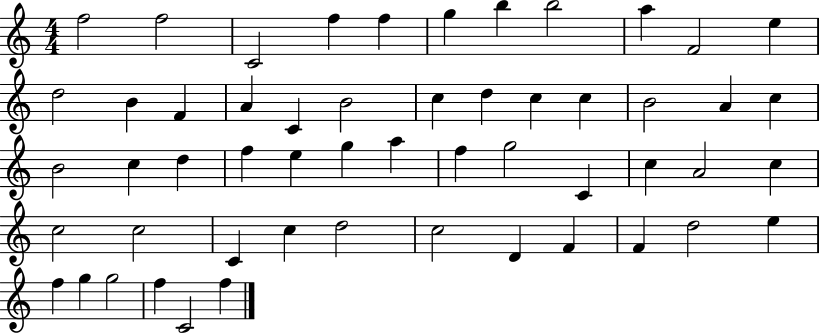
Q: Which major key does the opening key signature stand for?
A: C major